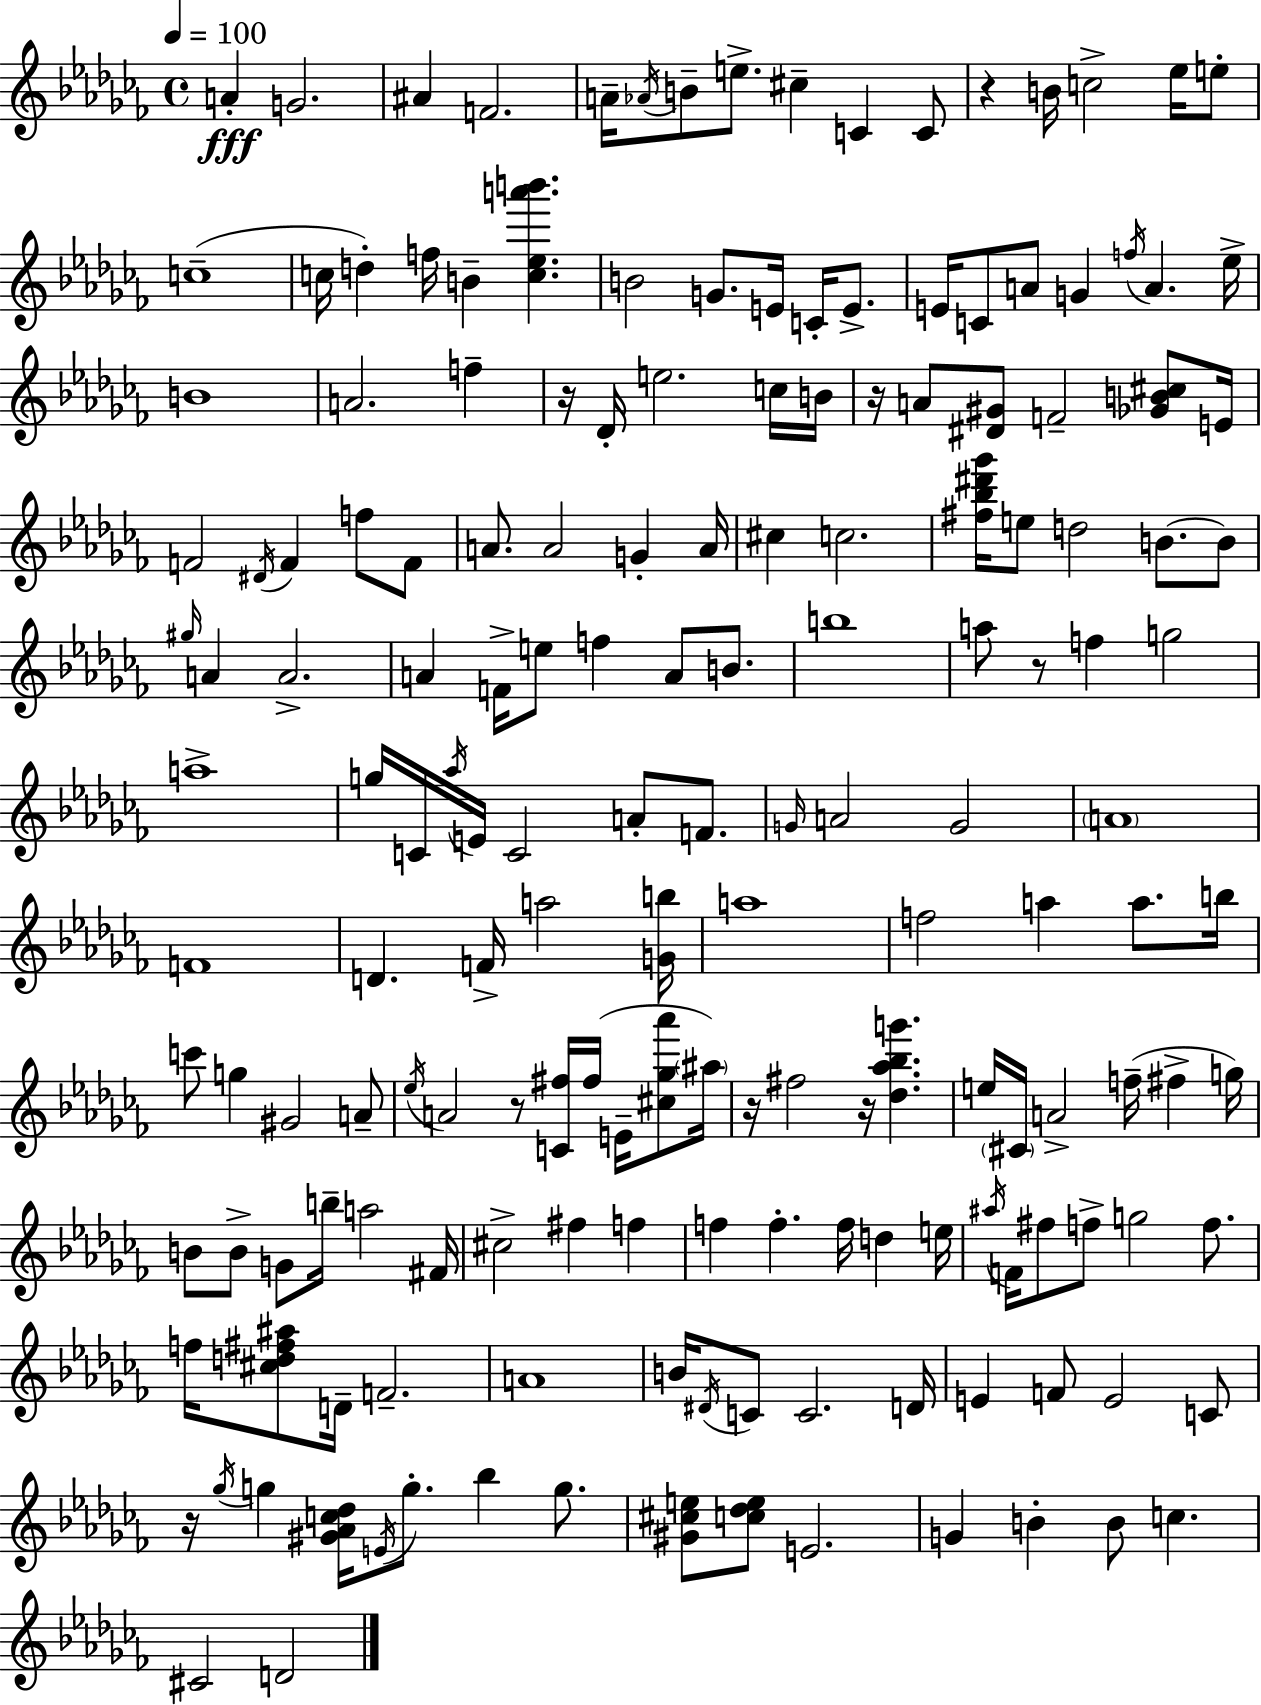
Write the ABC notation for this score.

X:1
T:
M:C
L:1/8
Q:1/4=100
K:Abm
!fff!.=A2 =G6 | ^A2 =F6 | !tenuto!=A/2 {/_A/2} !tenuto!=B !accent!=e3/2 !tenuto!^c2 =C2 =C | z2 =B/2 !accent!=c4 e/2 .=e |
(!tenuto!=c8 | =c/2 .=d2) =f/2 !tenuto!=B2 [=ce=a'=b']3 | =B4 =G3/2 =E/2 .=C/2 !accent!=E3/2 | =E/2 =C =A =G2 {/=f/2} =A3 !accent!_e/2 |
=B8 | =A6 !tenuto!=f2 | z/2 .D/2 =e6 =c/2 =B/2 | z/2 =A [^D^G] !tenuto!=F4 [_G=B^c] =E/2 |
=F4 {/^D/2} =F2 =f =F | =A3/2 =A4 .=G2 =A/2 | ^c2 =c6 | [^fb^d'g']/2 =e =d4 =B3/2- =B |
{^g/2} =A2 !accent!=A6 | =A2 !accent!=F/2 =e =f2 =A =B3/2 | =b8 | =a z =f2 =g4 |
!accent!=a8 | =g/2 =C/2 {/a/2} =E/2 =C4 .=A =F3/2 | {=G/2} =A4 =G4 | =A8 |
=F8 | =D3 !accent!=F/2 =a4 [=G=b]/2 | =a8 | =f4 =a2 =a3/2 =b/2 |
=c' =g2 ^G4 !tenuto!=A | {/e/2} =A4 z [=C^f]/2 (^f/2 !tenuto!=E/2 [^cg_a'] ^a/2) | z/2 ^f4 z/2 [dab=g']3 | =e/2 ^C/2 !accent!=A4 (!tenuto!=f/2 !accent!^f2 =g/2) |
=B !accent!=B =G !tenuto!=b/2 =a4 ^F/2 | !accent!^c4 ^f2 =f2 | =f2 .=f3 =f/2 =d2 =e/2 | {/^a/2} =F/2 ^f !accent!=f =g4 =f3/2 |
=f/2 [^c=d^f^a] !tenuto!=D/2 !tenuto!=F6 | =A8 | =B/2 {/^D/2} =C =C6 =D/2 | =E2 =F =E4 =C |
z/2 {/g/2} =g2 [^GA=cd]/2 {/=E/2} .=g3/2 b2 =g3/2 | [^G^c=e] [=cd=e] =E6 | =G2 .=B2 =B =c3 | ^C4 =D4 |]